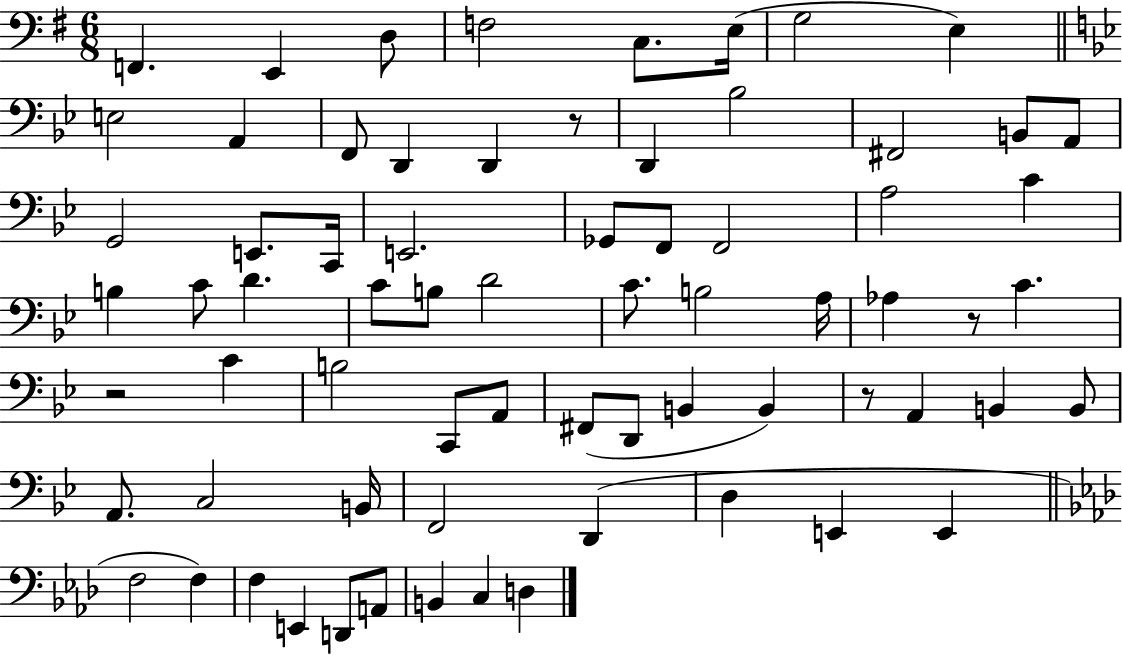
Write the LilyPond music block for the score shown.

{
  \clef bass
  \numericTimeSignature
  \time 6/8
  \key g \major
  f,4. e,4 d8 | f2 c8. e16( | g2 e4) | \bar "||" \break \key bes \major e2 a,4 | f,8 d,4 d,4 r8 | d,4 bes2 | fis,2 b,8 a,8 | \break g,2 e,8. c,16 | e,2. | ges,8 f,8 f,2 | a2 c'4 | \break b4 c'8 d'4. | c'8 b8 d'2 | c'8. b2 a16 | aes4 r8 c'4. | \break r2 c'4 | b2 c,8 a,8 | fis,8( d,8 b,4 b,4) | r8 a,4 b,4 b,8 | \break a,8. c2 b,16 | f,2 d,4( | d4 e,4 e,4 | \bar "||" \break \key aes \major f2 f4) | f4 e,4 d,8 a,8 | b,4 c4 d4 | \bar "|."
}